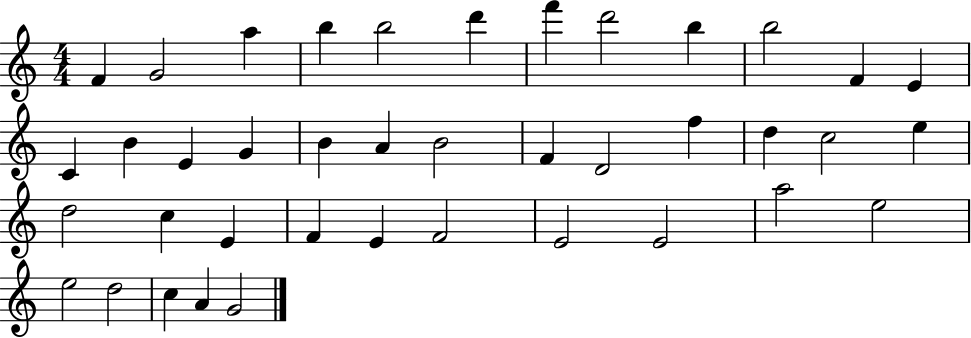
{
  \clef treble
  \numericTimeSignature
  \time 4/4
  \key c \major
  f'4 g'2 a''4 | b''4 b''2 d'''4 | f'''4 d'''2 b''4 | b''2 f'4 e'4 | \break c'4 b'4 e'4 g'4 | b'4 a'4 b'2 | f'4 d'2 f''4 | d''4 c''2 e''4 | \break d''2 c''4 e'4 | f'4 e'4 f'2 | e'2 e'2 | a''2 e''2 | \break e''2 d''2 | c''4 a'4 g'2 | \bar "|."
}